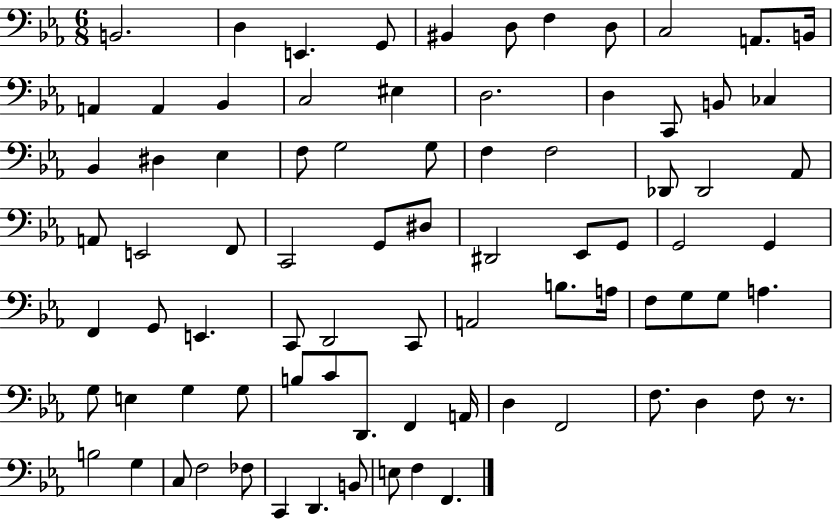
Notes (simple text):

B2/h. D3/q E2/q. G2/e B#2/q D3/e F3/q D3/e C3/h A2/e. B2/s A2/q A2/q Bb2/q C3/h E#3/q D3/h. D3/q C2/e B2/e Cb3/q Bb2/q D#3/q Eb3/q F3/e G3/h G3/e F3/q F3/h Db2/e Db2/h Ab2/e A2/e E2/h F2/e C2/h G2/e D#3/e D#2/h Eb2/e G2/e G2/h G2/q F2/q G2/e E2/q. C2/e D2/h C2/e A2/h B3/e. A3/s F3/e G3/e G3/e A3/q. G3/e E3/q G3/q G3/e B3/e C4/e D2/e. F2/q A2/s D3/q F2/h F3/e. D3/q F3/e R/e. B3/h G3/q C3/e F3/h Fb3/e C2/q D2/q. B2/e E3/e F3/q F2/q.